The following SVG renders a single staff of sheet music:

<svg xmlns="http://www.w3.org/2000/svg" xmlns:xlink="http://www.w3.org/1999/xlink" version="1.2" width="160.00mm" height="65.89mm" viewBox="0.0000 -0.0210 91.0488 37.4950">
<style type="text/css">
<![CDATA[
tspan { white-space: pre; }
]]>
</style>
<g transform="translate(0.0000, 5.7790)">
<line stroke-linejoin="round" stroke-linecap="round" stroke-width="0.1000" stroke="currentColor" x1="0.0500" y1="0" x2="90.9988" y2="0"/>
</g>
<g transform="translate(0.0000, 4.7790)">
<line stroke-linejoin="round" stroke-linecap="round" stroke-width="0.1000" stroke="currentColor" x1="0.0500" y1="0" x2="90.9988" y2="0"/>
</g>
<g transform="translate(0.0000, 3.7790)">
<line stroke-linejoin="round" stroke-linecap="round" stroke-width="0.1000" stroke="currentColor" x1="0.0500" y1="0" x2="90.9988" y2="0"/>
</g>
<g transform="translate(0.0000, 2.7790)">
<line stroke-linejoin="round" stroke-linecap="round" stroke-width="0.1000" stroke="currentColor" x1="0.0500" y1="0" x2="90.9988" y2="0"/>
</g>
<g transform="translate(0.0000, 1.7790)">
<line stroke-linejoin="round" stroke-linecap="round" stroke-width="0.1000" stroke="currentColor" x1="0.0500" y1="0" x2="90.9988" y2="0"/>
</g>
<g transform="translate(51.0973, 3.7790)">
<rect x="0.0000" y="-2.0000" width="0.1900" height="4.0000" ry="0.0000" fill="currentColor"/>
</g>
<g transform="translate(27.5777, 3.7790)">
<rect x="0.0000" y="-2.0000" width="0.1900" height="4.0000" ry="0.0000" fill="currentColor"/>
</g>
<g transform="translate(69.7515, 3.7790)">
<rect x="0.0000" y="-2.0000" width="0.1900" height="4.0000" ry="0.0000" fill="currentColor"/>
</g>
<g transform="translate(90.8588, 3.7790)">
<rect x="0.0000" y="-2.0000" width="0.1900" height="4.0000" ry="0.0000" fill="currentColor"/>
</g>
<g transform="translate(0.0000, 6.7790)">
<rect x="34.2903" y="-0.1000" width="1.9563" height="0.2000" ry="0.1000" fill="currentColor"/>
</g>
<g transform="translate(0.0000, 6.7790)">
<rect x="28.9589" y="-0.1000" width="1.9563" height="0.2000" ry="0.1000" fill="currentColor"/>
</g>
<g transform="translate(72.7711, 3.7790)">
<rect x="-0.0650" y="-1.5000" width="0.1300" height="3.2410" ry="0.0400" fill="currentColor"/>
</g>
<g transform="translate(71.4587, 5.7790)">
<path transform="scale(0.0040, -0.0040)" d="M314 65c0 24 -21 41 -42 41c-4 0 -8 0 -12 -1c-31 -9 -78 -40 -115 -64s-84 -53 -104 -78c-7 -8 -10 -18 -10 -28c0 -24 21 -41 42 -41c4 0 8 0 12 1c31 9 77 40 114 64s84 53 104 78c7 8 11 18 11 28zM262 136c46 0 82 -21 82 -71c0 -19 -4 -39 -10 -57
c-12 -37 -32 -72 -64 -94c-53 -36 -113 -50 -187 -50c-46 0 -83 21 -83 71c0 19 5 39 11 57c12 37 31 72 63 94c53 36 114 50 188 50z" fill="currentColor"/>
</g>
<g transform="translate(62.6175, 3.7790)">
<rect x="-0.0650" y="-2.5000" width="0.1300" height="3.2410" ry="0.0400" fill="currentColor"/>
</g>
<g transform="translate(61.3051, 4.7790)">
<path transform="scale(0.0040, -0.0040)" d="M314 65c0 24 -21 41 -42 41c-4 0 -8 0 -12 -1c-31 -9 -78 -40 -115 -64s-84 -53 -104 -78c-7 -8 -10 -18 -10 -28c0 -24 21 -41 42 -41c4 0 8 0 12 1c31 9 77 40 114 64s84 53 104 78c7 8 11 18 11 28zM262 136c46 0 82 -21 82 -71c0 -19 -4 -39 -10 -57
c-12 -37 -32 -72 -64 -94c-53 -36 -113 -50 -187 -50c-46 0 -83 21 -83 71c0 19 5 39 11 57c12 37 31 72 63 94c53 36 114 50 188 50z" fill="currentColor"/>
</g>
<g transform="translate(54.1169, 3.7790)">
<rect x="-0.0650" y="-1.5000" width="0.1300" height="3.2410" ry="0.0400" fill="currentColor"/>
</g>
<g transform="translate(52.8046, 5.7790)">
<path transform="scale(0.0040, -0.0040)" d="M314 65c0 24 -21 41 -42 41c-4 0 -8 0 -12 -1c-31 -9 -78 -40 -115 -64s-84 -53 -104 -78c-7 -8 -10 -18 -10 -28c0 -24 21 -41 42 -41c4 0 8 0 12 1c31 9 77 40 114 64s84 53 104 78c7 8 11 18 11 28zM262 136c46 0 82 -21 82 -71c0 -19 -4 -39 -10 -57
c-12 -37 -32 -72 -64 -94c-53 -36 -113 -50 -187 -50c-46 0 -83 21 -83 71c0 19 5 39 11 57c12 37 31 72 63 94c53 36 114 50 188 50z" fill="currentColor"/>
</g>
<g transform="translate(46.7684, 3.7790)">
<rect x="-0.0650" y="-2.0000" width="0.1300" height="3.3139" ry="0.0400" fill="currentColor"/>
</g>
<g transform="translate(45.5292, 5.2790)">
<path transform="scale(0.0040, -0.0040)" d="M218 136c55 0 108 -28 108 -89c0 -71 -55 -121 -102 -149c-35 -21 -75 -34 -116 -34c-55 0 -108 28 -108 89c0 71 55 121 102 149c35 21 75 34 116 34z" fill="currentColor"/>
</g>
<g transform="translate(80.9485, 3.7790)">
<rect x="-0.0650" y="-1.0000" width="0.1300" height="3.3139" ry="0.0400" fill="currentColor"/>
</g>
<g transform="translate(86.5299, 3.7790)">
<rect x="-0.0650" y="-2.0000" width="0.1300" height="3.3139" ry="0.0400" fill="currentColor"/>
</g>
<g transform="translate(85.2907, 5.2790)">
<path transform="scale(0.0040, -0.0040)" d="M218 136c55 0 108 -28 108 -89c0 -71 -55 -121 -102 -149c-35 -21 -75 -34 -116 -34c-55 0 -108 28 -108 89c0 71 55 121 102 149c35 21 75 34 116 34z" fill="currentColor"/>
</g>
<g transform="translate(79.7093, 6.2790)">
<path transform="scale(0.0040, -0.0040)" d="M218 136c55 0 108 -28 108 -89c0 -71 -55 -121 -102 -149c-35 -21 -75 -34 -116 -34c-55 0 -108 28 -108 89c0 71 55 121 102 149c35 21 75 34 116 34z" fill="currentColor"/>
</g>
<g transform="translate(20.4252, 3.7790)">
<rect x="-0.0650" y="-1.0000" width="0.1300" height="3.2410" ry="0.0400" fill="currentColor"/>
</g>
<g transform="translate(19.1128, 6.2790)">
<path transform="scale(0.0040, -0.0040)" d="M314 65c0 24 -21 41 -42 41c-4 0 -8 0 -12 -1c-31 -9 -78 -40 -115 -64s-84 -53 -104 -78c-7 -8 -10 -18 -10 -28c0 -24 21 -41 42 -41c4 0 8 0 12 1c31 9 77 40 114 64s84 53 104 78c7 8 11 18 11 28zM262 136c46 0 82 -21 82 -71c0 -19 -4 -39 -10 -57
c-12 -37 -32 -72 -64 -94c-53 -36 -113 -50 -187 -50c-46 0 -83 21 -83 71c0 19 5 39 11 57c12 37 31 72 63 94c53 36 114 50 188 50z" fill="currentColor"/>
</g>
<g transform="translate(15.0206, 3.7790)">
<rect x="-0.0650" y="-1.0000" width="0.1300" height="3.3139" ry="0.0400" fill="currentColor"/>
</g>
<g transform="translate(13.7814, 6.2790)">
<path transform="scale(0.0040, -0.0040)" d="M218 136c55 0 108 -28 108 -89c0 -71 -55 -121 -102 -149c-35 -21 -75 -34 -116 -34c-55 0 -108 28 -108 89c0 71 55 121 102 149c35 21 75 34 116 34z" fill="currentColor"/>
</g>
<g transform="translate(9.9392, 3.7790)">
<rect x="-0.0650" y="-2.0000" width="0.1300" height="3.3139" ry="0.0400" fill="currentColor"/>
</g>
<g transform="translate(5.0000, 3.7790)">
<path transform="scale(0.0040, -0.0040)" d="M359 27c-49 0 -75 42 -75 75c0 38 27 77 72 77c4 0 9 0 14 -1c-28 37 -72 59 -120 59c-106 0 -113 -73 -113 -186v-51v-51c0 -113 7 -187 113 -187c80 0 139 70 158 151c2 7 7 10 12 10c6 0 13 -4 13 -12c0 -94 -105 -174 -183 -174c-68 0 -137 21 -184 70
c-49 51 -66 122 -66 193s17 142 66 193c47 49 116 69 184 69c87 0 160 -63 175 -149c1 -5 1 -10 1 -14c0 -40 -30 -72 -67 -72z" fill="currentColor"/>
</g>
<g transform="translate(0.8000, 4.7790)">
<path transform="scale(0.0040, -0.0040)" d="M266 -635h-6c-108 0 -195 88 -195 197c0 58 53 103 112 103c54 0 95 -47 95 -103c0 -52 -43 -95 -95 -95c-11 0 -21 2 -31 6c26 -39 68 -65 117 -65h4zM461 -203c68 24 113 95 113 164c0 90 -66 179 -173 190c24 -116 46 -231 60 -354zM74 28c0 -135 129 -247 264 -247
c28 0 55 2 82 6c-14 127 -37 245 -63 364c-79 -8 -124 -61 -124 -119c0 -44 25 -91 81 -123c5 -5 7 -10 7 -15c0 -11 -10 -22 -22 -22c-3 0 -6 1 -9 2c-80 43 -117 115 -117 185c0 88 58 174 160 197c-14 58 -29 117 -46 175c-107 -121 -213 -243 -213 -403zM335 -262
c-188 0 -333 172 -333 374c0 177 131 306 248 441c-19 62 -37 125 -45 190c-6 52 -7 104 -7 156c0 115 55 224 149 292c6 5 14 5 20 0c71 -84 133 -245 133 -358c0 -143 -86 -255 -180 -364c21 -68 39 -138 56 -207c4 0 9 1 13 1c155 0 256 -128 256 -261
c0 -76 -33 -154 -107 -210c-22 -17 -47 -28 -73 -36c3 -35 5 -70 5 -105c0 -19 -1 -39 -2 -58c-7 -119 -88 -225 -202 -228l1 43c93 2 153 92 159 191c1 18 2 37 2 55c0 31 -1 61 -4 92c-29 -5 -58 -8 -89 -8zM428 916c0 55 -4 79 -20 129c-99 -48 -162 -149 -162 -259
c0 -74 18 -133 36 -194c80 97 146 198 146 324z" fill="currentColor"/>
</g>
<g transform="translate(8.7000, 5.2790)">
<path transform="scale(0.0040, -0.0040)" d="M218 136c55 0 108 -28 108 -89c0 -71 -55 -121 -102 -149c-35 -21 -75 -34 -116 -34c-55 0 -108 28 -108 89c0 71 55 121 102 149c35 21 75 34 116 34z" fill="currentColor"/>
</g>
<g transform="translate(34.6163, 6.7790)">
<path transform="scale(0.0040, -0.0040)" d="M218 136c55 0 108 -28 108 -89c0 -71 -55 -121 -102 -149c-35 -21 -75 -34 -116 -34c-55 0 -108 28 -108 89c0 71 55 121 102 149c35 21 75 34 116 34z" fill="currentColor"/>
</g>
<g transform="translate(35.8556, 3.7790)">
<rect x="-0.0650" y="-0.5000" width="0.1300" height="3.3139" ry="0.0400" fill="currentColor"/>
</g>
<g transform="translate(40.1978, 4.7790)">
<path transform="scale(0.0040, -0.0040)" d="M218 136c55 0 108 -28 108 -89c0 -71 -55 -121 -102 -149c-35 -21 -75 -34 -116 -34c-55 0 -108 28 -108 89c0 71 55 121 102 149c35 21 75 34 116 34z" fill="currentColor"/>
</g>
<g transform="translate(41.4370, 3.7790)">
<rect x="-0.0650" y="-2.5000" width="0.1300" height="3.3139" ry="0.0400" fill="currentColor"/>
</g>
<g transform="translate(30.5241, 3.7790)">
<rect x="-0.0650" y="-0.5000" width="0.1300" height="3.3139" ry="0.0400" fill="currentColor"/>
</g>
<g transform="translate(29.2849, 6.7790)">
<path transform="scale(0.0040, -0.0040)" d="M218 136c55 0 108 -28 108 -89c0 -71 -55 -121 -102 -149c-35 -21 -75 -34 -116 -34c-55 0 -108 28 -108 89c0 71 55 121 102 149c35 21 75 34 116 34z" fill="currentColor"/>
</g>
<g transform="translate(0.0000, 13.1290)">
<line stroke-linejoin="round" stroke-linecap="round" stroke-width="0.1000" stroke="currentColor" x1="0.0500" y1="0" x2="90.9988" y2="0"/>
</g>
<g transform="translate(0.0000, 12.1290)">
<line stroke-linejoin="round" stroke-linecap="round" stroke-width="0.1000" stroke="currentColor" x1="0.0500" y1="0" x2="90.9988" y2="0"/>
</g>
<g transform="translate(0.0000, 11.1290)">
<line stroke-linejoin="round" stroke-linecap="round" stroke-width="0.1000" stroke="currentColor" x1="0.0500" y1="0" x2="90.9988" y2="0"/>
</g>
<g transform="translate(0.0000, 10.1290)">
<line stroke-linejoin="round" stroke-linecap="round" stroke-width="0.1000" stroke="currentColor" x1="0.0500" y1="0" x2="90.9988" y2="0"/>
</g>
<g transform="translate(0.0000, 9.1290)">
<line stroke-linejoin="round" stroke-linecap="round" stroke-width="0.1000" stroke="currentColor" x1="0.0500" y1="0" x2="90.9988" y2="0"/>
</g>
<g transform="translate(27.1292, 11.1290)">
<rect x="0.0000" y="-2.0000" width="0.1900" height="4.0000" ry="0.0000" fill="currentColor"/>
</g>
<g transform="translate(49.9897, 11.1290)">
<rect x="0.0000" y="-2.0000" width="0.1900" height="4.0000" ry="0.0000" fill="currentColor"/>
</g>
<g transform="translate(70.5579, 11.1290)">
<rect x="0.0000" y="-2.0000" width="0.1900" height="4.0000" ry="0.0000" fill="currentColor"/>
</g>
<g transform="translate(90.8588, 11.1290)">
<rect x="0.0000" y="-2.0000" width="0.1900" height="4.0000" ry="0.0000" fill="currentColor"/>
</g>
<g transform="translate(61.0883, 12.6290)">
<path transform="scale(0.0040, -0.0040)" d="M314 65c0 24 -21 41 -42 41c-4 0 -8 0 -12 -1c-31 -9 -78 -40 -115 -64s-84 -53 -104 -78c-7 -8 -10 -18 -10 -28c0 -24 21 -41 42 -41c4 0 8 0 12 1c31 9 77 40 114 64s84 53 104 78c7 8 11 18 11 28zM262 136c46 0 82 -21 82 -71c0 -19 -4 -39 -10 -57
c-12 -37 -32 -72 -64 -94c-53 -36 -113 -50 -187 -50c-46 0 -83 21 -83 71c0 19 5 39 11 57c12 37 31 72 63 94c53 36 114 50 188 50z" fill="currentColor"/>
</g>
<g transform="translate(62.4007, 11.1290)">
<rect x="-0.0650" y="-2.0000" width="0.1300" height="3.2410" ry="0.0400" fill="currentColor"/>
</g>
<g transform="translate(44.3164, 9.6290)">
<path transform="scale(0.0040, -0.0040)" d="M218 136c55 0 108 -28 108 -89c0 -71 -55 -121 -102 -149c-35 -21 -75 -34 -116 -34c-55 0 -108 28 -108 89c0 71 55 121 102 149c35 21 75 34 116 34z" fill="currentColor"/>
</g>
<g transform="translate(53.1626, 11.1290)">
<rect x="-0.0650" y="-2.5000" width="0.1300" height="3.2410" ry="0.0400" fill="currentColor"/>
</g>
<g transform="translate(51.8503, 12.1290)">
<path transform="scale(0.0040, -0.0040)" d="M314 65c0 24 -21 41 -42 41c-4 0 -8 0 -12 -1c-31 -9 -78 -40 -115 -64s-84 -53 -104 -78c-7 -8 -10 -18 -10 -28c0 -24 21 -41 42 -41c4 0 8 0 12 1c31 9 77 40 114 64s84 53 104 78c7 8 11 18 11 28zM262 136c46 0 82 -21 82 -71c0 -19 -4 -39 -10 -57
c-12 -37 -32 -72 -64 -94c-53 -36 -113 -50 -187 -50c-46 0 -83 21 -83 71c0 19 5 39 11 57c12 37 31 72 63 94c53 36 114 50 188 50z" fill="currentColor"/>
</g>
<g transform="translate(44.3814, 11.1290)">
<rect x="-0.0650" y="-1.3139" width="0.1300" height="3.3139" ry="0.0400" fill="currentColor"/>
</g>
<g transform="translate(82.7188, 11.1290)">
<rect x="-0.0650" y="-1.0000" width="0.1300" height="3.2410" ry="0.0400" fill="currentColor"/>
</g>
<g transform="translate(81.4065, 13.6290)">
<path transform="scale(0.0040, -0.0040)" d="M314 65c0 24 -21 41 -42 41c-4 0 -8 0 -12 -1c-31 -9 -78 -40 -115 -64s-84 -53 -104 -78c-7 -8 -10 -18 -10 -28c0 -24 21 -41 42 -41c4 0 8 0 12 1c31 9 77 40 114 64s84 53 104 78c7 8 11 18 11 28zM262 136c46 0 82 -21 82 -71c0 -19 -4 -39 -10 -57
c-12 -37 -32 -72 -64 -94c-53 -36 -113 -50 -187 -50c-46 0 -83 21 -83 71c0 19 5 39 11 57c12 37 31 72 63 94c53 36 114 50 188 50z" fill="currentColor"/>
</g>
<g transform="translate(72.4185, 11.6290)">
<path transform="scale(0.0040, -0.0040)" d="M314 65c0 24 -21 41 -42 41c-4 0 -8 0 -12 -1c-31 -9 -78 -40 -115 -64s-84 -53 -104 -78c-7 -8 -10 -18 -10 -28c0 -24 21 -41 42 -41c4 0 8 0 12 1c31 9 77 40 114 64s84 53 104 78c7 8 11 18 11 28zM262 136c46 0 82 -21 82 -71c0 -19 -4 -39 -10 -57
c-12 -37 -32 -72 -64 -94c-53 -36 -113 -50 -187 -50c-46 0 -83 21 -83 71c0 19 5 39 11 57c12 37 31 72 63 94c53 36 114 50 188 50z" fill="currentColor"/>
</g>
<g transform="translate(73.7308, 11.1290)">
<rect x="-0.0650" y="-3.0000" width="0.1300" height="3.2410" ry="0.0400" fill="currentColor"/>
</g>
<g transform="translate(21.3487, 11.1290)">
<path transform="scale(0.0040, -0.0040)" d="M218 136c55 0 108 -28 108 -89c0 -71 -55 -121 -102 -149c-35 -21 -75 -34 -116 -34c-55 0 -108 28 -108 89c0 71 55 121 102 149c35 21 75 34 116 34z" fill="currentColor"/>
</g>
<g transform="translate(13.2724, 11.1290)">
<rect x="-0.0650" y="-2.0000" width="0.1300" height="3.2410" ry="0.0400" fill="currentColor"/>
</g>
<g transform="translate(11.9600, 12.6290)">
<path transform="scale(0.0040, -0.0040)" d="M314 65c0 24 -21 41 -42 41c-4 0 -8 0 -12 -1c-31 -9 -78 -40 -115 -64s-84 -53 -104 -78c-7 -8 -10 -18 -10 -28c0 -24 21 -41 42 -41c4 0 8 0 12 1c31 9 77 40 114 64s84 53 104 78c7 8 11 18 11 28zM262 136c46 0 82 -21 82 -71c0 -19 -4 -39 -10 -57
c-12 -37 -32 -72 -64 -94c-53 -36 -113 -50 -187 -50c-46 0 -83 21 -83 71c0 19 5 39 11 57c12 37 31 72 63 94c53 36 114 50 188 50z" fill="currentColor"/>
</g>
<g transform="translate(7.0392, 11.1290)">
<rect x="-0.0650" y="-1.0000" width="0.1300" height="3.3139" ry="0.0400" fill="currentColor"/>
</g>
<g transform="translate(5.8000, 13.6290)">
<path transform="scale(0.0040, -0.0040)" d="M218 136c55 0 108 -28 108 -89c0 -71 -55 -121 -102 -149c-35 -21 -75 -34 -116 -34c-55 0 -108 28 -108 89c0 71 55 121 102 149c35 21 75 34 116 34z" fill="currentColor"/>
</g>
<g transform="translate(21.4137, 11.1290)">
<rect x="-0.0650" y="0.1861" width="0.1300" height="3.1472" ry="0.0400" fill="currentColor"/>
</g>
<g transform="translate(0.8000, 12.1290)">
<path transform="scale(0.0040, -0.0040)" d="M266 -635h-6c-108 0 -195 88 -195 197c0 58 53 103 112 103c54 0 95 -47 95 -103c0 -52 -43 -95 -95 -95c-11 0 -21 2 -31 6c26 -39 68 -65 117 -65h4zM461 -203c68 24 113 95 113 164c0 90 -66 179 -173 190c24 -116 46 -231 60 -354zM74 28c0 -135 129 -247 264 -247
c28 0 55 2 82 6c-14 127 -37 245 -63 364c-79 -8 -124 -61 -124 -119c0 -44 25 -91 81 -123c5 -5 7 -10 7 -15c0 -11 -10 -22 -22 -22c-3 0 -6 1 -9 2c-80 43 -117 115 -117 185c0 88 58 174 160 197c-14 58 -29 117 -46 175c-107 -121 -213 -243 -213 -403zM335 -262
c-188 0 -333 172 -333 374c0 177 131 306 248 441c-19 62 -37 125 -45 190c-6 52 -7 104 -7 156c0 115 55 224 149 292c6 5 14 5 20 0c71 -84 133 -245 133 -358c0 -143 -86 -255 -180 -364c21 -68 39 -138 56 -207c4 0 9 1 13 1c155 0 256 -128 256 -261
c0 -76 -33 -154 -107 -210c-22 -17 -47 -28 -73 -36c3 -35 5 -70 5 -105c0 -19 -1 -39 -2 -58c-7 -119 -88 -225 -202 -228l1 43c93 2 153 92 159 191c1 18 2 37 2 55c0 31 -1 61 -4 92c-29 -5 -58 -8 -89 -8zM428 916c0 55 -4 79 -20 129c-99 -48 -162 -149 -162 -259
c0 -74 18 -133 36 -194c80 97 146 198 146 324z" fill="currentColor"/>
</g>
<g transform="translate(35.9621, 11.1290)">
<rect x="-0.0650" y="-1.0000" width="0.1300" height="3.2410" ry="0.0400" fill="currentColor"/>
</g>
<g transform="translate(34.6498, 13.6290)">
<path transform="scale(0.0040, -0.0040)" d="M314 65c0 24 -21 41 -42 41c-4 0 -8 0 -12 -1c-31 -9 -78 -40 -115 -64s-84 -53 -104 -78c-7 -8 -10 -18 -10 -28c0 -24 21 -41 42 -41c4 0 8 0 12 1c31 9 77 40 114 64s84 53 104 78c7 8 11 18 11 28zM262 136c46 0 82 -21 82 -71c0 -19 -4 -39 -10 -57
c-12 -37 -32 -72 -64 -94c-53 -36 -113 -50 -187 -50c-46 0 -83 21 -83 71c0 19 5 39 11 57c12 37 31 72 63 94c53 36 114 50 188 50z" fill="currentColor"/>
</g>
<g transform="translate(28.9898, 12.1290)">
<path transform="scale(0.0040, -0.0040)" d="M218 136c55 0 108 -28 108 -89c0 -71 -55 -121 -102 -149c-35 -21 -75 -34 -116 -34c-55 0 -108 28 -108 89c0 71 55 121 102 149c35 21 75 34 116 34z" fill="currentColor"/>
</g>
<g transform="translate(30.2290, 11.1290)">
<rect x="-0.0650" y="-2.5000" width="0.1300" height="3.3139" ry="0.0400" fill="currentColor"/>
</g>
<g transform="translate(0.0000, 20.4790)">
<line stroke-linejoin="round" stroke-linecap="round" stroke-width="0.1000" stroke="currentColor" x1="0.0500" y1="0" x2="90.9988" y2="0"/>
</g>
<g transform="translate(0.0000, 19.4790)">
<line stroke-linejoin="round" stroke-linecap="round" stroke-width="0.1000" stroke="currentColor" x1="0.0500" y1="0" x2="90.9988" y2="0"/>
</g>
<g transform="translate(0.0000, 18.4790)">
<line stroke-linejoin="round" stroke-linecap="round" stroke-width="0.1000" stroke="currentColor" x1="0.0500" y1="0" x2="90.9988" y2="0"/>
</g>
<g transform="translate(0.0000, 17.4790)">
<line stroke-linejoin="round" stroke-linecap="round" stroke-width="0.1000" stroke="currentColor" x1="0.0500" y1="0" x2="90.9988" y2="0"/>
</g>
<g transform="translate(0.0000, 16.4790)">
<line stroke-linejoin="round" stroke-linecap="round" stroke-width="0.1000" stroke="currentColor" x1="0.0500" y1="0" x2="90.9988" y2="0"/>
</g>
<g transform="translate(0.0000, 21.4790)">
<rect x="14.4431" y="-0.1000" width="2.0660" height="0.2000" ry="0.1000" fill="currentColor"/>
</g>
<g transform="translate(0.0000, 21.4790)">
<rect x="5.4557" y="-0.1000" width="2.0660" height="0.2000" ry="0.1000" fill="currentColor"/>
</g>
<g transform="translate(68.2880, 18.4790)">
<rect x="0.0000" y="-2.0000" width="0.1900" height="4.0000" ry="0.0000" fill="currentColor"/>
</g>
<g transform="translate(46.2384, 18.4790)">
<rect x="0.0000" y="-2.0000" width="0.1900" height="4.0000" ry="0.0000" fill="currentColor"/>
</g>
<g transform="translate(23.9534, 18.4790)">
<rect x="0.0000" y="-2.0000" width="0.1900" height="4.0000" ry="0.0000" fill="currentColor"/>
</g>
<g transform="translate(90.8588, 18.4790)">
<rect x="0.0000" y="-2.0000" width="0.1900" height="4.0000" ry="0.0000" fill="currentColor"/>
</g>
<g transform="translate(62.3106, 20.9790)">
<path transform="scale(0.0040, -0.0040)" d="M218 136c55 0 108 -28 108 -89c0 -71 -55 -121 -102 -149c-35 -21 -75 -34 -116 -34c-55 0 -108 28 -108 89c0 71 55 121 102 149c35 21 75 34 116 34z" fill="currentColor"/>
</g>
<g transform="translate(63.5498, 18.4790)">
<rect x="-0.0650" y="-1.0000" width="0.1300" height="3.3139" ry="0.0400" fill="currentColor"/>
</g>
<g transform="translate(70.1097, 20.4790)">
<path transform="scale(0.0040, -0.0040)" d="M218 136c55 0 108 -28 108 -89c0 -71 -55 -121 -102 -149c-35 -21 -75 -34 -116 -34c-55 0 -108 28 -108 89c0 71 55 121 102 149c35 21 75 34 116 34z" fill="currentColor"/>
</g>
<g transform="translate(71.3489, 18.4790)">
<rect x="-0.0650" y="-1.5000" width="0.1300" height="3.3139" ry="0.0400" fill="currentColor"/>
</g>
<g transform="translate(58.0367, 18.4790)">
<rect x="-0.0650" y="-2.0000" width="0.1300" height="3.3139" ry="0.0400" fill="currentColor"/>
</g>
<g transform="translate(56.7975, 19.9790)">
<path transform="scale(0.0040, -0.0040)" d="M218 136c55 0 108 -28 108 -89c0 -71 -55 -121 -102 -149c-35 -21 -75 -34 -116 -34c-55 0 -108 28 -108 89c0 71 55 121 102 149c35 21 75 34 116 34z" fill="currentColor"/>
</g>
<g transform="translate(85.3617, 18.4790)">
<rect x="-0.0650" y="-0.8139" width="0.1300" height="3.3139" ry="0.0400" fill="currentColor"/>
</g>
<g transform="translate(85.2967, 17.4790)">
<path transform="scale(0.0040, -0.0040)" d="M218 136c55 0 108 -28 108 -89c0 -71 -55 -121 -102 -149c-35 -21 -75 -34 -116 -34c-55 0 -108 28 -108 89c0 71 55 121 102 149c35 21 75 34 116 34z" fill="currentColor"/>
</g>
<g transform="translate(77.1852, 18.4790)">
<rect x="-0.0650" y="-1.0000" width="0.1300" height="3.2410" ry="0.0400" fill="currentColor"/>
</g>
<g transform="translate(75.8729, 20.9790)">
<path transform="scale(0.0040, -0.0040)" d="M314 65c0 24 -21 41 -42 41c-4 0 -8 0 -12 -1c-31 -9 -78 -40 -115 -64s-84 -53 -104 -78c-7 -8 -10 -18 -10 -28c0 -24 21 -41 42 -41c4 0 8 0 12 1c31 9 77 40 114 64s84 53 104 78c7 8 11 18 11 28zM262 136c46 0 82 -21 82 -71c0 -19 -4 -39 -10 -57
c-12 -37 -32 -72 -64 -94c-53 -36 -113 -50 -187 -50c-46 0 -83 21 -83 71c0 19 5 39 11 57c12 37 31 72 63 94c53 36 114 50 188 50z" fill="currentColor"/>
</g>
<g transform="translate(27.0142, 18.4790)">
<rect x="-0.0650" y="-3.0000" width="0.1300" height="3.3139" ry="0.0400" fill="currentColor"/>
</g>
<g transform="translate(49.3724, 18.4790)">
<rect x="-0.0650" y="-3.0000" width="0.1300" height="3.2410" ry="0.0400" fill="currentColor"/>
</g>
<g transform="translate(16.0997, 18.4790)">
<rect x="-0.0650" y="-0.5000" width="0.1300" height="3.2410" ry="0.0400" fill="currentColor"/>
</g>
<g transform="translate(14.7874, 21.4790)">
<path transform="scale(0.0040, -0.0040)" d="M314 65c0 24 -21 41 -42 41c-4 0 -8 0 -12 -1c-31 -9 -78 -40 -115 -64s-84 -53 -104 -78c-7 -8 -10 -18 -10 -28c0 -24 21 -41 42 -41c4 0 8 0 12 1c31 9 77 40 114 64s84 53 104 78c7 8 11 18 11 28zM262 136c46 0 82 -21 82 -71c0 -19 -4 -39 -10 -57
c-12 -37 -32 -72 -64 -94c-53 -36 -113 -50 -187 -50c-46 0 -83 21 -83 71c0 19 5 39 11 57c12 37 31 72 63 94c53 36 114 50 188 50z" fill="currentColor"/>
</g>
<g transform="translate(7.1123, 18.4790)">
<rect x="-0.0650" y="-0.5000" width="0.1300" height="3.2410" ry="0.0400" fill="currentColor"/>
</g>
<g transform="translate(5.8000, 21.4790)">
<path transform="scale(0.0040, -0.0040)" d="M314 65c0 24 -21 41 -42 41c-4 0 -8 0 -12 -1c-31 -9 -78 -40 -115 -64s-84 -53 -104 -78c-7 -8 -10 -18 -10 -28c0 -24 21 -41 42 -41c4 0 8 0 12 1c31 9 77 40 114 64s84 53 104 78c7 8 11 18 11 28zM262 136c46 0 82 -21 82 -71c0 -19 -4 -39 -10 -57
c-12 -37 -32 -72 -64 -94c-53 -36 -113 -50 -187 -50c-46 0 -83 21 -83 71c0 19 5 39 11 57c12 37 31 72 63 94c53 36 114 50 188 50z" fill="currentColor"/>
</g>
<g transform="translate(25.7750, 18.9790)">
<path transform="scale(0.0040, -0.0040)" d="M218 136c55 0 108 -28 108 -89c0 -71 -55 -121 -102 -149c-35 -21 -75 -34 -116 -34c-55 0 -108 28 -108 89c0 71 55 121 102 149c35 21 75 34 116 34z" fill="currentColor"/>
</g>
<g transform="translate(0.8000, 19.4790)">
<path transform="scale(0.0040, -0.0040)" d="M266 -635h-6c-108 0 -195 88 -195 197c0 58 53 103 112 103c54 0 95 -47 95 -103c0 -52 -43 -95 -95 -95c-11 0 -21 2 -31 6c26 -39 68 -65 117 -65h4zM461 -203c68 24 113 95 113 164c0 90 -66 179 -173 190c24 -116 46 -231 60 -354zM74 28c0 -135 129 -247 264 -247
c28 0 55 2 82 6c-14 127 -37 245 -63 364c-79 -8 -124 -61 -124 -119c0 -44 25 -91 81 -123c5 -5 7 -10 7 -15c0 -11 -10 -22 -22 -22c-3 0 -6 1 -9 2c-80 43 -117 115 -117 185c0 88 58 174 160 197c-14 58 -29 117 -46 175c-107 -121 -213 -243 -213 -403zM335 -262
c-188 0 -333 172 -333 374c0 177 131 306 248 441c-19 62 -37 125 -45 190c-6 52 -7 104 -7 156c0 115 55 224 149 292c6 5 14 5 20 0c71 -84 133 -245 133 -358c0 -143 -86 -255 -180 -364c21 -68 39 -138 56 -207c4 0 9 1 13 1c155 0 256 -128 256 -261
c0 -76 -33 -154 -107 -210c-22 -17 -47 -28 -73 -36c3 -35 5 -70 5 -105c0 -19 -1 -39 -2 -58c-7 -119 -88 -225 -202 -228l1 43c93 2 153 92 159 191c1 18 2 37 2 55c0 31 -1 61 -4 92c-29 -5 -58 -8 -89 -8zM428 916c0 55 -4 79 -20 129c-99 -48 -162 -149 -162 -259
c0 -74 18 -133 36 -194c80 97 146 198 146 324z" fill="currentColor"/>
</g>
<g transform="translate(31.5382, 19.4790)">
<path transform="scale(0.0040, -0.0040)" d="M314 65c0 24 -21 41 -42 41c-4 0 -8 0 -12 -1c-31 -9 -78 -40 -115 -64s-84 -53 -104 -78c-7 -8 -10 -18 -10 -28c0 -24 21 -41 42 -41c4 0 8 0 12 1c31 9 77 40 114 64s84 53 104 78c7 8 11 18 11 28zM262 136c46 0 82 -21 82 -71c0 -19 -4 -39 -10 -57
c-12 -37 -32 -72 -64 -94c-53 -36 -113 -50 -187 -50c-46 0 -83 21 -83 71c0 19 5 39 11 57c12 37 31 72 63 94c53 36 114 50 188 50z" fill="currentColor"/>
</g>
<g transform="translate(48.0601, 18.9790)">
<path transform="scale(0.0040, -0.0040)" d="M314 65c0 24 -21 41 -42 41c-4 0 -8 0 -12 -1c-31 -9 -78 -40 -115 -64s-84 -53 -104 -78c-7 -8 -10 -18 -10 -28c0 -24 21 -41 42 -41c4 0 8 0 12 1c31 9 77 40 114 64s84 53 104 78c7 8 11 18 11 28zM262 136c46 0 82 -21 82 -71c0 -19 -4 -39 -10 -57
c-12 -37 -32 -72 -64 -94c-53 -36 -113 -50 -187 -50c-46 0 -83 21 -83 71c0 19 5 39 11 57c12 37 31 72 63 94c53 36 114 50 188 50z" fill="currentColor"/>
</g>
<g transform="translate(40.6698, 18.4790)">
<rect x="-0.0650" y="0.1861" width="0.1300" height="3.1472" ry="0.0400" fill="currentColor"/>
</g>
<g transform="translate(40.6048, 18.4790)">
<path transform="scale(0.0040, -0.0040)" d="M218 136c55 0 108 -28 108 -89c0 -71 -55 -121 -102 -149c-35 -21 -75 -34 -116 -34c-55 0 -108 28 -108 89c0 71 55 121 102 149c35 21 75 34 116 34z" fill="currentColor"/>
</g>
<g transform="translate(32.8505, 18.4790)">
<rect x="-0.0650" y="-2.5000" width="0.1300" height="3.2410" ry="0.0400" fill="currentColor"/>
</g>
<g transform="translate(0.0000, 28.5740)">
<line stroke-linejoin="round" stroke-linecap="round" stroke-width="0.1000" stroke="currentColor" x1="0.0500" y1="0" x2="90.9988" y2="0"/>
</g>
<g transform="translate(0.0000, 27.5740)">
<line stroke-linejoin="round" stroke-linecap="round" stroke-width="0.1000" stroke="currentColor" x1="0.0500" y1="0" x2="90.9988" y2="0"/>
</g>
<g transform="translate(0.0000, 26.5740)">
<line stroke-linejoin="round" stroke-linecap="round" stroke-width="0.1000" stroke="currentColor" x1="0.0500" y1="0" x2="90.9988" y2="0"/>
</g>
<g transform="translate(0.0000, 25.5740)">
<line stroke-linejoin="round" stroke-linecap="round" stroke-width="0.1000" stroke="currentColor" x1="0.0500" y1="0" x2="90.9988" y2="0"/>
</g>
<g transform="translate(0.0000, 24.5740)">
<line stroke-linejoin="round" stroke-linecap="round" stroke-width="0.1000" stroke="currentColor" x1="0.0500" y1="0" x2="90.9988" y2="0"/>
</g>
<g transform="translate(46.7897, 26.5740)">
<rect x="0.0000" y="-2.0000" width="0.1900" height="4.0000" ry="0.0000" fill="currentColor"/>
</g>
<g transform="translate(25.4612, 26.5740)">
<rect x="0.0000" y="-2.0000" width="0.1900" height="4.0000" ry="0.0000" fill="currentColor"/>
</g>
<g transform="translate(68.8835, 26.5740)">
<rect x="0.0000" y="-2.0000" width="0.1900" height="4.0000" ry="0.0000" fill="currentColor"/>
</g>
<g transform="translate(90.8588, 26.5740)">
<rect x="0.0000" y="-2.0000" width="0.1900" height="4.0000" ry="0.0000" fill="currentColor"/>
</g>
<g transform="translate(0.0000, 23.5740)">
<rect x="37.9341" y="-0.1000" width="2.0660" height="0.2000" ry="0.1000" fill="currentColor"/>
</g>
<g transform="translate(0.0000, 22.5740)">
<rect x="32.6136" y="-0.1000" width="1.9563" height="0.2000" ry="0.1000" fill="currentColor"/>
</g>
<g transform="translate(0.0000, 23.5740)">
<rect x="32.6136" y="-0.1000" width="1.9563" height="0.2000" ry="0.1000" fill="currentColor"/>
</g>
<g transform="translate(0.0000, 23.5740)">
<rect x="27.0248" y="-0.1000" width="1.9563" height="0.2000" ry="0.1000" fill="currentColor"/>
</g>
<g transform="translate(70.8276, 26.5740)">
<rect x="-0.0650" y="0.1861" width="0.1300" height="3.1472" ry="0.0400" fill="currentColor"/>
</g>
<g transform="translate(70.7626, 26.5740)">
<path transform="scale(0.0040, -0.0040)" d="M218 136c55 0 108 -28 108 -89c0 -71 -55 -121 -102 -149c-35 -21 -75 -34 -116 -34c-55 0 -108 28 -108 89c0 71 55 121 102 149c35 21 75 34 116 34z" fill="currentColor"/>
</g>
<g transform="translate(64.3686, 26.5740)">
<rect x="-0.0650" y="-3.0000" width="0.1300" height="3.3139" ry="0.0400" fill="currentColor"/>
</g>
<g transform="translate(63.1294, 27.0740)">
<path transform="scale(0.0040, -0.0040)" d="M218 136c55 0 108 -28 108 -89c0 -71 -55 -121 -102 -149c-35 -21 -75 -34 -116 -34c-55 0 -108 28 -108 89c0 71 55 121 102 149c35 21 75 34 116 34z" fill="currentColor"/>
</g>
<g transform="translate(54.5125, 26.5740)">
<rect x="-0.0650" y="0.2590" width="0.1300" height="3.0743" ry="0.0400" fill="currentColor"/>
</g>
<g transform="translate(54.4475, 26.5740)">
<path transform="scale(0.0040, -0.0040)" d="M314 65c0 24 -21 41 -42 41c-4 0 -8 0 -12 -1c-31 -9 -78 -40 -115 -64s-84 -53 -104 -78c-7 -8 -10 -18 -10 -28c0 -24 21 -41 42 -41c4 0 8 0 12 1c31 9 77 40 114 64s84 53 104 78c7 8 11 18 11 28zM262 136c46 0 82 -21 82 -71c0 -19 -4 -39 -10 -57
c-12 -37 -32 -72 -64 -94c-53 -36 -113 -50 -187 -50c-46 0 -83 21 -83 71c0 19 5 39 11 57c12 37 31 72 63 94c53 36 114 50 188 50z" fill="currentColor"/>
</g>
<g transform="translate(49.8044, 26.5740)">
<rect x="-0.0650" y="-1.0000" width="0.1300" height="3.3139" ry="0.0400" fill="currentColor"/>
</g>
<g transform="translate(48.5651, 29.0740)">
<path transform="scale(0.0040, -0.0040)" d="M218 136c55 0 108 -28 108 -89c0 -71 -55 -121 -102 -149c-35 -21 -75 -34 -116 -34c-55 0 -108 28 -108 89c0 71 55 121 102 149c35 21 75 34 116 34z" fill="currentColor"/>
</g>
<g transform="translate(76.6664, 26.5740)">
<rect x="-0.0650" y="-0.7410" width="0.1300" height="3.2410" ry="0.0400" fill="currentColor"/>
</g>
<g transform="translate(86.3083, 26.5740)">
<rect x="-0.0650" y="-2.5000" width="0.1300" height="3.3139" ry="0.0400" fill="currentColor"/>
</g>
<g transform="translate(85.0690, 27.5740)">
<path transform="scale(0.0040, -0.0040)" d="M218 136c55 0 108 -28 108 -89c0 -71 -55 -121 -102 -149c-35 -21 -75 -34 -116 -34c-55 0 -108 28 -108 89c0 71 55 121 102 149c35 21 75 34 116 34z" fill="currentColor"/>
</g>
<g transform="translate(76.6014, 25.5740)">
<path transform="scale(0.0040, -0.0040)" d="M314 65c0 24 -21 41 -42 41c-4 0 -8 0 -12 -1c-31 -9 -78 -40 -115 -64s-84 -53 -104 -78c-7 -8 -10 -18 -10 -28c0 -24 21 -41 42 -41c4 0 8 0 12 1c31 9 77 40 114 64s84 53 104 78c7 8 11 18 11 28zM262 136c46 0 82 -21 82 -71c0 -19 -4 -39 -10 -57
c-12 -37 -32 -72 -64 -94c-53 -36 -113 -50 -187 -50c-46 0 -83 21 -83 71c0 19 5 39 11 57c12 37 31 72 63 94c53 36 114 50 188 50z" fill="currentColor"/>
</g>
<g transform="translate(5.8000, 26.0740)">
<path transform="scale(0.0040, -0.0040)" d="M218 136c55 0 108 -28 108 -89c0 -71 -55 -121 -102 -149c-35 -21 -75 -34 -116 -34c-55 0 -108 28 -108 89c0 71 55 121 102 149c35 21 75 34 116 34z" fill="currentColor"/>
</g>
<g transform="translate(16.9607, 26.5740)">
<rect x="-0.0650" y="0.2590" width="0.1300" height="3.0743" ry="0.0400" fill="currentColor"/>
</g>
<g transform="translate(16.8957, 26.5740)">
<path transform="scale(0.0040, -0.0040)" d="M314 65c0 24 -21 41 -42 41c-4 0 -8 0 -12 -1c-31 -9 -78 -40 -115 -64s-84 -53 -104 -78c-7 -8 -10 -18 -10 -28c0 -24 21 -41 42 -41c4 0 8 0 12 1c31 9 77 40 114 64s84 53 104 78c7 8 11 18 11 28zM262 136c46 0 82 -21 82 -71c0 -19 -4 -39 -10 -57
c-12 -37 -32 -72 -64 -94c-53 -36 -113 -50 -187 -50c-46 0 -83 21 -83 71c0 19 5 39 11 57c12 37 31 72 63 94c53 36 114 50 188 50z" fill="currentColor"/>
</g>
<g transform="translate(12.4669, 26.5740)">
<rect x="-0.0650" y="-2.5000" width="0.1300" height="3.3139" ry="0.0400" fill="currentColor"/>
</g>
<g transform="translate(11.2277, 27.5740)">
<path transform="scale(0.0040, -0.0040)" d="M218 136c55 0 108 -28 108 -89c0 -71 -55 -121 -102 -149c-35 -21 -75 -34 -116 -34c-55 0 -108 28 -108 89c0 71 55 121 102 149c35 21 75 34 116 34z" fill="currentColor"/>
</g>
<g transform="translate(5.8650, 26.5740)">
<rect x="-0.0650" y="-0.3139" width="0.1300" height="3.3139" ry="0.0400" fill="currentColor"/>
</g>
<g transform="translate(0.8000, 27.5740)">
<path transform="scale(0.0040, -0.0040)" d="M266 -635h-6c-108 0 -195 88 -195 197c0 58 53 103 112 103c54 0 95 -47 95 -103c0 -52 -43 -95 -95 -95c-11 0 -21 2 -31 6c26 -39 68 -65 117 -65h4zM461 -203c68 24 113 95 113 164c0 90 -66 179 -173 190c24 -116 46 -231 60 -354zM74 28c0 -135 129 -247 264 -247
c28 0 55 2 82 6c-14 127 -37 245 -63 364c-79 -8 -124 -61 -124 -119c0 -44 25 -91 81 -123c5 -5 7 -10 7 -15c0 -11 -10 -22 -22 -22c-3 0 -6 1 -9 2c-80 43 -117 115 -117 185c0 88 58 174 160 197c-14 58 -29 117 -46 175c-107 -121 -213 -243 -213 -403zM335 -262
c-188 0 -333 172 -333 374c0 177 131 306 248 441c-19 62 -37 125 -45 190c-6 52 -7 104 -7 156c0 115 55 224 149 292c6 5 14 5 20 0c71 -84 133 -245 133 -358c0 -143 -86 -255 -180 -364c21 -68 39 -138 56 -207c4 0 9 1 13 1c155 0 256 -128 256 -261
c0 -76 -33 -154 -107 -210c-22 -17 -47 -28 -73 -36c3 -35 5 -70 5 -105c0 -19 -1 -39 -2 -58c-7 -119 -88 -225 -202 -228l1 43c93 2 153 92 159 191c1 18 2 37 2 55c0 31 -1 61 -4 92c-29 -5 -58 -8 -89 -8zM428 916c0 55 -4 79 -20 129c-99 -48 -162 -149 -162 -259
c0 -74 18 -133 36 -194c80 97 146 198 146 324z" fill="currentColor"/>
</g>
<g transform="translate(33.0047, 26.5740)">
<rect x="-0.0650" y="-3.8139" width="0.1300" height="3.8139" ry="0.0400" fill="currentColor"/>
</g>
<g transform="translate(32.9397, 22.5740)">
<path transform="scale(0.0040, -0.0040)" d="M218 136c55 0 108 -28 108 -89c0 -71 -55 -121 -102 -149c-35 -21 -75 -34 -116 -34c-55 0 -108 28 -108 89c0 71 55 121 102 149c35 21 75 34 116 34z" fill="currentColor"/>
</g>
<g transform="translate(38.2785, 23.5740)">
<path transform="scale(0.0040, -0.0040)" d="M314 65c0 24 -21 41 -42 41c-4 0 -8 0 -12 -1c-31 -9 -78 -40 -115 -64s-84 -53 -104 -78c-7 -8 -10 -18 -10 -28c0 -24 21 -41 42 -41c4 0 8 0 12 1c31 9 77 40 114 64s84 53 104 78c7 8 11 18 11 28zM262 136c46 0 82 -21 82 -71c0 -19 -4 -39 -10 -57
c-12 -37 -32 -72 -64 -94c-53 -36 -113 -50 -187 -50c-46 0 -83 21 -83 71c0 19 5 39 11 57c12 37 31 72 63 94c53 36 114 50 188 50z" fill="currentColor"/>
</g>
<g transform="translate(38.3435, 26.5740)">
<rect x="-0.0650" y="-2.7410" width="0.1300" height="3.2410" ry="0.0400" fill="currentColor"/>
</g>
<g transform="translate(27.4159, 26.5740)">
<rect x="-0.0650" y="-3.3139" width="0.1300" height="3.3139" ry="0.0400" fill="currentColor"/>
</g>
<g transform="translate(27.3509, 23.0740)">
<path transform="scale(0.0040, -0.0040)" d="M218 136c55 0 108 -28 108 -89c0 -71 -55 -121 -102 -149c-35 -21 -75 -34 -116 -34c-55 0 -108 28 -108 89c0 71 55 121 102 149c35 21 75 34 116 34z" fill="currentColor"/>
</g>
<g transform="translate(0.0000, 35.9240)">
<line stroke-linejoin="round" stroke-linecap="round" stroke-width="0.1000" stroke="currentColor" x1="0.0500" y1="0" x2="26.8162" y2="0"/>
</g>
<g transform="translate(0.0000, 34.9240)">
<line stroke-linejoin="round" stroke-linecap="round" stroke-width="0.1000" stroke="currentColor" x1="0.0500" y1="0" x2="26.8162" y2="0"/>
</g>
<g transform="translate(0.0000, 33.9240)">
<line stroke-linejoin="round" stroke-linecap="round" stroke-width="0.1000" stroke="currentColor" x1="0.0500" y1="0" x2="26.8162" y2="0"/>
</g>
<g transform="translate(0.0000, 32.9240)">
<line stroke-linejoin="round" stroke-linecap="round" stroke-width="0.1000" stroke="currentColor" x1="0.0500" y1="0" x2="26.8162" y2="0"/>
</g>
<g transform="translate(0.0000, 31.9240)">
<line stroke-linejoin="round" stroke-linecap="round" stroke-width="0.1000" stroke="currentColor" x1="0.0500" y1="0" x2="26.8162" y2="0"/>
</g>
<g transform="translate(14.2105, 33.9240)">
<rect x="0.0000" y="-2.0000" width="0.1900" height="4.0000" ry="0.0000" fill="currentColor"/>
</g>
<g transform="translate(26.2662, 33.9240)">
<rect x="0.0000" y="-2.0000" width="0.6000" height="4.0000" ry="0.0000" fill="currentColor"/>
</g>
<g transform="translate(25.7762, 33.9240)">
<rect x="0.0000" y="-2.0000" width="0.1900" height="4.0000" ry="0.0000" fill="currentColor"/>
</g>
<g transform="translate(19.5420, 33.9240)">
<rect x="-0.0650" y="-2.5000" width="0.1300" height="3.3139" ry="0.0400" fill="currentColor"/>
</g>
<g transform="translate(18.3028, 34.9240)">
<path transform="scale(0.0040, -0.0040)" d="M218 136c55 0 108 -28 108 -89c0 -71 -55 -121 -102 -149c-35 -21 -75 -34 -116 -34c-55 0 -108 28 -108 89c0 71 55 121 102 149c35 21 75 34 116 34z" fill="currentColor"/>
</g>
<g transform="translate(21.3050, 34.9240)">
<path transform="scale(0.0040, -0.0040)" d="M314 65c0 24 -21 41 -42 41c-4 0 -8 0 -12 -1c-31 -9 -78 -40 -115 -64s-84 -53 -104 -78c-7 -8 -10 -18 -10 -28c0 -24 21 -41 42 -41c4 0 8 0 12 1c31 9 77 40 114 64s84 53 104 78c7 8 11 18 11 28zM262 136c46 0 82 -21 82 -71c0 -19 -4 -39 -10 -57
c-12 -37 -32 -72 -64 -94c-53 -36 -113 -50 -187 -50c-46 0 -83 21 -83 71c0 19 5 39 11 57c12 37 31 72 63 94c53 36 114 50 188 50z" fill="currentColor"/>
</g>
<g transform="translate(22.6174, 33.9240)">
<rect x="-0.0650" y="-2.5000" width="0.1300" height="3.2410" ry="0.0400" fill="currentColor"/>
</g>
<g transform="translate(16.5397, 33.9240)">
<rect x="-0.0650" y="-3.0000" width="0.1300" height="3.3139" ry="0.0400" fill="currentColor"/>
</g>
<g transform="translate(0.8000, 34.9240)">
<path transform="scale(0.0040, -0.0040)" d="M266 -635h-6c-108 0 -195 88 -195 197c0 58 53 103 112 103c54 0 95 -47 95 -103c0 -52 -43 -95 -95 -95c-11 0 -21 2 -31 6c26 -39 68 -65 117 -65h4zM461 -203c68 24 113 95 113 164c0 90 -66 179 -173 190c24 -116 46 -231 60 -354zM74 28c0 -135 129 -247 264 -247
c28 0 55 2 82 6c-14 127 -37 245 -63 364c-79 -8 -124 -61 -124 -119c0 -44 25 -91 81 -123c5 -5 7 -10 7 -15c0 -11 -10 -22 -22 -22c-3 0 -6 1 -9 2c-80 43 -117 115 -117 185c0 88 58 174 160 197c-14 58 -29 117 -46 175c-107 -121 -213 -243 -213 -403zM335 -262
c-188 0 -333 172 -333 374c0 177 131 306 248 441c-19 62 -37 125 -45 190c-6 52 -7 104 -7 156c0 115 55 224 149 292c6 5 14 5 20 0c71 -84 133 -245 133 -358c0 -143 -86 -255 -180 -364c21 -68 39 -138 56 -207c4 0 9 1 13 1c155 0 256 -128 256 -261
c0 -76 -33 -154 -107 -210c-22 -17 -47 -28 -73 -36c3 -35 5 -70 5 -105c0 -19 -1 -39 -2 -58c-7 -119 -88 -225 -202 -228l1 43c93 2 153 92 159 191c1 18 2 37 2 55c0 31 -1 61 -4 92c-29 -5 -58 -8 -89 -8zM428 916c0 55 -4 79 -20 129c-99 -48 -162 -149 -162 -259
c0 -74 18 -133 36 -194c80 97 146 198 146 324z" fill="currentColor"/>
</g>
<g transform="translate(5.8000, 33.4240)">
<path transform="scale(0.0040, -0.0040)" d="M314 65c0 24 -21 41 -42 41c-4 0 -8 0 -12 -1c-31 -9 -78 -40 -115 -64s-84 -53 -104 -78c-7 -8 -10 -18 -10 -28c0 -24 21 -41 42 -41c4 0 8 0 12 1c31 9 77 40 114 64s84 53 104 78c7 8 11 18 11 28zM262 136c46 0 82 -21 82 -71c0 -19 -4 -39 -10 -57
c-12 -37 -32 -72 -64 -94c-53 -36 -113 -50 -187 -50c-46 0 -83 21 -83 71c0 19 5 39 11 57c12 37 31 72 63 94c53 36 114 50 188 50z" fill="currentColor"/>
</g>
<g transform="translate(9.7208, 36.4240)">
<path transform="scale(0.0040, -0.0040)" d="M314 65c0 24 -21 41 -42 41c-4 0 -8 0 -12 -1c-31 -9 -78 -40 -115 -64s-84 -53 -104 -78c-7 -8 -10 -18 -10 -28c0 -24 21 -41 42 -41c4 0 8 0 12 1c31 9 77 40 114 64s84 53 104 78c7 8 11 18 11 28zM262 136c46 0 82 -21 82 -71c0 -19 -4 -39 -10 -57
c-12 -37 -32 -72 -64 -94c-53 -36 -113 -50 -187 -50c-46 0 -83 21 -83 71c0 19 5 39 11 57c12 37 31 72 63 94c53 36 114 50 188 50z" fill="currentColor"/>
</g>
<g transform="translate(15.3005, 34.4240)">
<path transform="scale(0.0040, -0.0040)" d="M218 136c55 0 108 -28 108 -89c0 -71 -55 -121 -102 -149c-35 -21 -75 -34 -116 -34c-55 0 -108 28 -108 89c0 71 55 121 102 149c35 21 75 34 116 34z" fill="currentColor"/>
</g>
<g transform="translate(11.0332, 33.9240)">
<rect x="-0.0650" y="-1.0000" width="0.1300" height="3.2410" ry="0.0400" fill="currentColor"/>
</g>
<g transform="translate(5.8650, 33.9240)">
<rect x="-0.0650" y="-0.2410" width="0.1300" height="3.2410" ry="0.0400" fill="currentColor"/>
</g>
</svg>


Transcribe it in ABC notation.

X:1
T:
M:C
L:1/8
K:C
F2 D2 D4 | C2 C2 G2 F2 | E4 G4 | E4 D2 F2 |
D2 F4 B2 | G2 D4 e2 | G4 F4 | A4 D4 |
C4 C4 | A2 G4 B2 | A4 F2 D2 | E2 D4 d2 |
c2 G2 B4 | b2 c'2 a4 | D2 B4 A2 | B2 d4 G2 |
c4 D4 | A2 G2 G4 |]